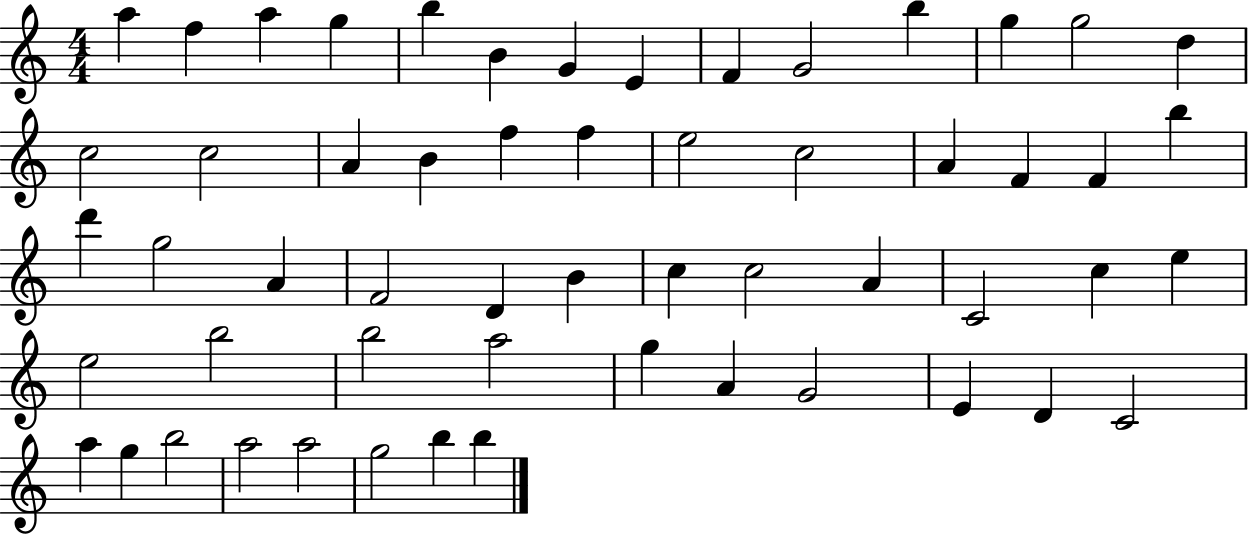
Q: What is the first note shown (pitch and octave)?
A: A5